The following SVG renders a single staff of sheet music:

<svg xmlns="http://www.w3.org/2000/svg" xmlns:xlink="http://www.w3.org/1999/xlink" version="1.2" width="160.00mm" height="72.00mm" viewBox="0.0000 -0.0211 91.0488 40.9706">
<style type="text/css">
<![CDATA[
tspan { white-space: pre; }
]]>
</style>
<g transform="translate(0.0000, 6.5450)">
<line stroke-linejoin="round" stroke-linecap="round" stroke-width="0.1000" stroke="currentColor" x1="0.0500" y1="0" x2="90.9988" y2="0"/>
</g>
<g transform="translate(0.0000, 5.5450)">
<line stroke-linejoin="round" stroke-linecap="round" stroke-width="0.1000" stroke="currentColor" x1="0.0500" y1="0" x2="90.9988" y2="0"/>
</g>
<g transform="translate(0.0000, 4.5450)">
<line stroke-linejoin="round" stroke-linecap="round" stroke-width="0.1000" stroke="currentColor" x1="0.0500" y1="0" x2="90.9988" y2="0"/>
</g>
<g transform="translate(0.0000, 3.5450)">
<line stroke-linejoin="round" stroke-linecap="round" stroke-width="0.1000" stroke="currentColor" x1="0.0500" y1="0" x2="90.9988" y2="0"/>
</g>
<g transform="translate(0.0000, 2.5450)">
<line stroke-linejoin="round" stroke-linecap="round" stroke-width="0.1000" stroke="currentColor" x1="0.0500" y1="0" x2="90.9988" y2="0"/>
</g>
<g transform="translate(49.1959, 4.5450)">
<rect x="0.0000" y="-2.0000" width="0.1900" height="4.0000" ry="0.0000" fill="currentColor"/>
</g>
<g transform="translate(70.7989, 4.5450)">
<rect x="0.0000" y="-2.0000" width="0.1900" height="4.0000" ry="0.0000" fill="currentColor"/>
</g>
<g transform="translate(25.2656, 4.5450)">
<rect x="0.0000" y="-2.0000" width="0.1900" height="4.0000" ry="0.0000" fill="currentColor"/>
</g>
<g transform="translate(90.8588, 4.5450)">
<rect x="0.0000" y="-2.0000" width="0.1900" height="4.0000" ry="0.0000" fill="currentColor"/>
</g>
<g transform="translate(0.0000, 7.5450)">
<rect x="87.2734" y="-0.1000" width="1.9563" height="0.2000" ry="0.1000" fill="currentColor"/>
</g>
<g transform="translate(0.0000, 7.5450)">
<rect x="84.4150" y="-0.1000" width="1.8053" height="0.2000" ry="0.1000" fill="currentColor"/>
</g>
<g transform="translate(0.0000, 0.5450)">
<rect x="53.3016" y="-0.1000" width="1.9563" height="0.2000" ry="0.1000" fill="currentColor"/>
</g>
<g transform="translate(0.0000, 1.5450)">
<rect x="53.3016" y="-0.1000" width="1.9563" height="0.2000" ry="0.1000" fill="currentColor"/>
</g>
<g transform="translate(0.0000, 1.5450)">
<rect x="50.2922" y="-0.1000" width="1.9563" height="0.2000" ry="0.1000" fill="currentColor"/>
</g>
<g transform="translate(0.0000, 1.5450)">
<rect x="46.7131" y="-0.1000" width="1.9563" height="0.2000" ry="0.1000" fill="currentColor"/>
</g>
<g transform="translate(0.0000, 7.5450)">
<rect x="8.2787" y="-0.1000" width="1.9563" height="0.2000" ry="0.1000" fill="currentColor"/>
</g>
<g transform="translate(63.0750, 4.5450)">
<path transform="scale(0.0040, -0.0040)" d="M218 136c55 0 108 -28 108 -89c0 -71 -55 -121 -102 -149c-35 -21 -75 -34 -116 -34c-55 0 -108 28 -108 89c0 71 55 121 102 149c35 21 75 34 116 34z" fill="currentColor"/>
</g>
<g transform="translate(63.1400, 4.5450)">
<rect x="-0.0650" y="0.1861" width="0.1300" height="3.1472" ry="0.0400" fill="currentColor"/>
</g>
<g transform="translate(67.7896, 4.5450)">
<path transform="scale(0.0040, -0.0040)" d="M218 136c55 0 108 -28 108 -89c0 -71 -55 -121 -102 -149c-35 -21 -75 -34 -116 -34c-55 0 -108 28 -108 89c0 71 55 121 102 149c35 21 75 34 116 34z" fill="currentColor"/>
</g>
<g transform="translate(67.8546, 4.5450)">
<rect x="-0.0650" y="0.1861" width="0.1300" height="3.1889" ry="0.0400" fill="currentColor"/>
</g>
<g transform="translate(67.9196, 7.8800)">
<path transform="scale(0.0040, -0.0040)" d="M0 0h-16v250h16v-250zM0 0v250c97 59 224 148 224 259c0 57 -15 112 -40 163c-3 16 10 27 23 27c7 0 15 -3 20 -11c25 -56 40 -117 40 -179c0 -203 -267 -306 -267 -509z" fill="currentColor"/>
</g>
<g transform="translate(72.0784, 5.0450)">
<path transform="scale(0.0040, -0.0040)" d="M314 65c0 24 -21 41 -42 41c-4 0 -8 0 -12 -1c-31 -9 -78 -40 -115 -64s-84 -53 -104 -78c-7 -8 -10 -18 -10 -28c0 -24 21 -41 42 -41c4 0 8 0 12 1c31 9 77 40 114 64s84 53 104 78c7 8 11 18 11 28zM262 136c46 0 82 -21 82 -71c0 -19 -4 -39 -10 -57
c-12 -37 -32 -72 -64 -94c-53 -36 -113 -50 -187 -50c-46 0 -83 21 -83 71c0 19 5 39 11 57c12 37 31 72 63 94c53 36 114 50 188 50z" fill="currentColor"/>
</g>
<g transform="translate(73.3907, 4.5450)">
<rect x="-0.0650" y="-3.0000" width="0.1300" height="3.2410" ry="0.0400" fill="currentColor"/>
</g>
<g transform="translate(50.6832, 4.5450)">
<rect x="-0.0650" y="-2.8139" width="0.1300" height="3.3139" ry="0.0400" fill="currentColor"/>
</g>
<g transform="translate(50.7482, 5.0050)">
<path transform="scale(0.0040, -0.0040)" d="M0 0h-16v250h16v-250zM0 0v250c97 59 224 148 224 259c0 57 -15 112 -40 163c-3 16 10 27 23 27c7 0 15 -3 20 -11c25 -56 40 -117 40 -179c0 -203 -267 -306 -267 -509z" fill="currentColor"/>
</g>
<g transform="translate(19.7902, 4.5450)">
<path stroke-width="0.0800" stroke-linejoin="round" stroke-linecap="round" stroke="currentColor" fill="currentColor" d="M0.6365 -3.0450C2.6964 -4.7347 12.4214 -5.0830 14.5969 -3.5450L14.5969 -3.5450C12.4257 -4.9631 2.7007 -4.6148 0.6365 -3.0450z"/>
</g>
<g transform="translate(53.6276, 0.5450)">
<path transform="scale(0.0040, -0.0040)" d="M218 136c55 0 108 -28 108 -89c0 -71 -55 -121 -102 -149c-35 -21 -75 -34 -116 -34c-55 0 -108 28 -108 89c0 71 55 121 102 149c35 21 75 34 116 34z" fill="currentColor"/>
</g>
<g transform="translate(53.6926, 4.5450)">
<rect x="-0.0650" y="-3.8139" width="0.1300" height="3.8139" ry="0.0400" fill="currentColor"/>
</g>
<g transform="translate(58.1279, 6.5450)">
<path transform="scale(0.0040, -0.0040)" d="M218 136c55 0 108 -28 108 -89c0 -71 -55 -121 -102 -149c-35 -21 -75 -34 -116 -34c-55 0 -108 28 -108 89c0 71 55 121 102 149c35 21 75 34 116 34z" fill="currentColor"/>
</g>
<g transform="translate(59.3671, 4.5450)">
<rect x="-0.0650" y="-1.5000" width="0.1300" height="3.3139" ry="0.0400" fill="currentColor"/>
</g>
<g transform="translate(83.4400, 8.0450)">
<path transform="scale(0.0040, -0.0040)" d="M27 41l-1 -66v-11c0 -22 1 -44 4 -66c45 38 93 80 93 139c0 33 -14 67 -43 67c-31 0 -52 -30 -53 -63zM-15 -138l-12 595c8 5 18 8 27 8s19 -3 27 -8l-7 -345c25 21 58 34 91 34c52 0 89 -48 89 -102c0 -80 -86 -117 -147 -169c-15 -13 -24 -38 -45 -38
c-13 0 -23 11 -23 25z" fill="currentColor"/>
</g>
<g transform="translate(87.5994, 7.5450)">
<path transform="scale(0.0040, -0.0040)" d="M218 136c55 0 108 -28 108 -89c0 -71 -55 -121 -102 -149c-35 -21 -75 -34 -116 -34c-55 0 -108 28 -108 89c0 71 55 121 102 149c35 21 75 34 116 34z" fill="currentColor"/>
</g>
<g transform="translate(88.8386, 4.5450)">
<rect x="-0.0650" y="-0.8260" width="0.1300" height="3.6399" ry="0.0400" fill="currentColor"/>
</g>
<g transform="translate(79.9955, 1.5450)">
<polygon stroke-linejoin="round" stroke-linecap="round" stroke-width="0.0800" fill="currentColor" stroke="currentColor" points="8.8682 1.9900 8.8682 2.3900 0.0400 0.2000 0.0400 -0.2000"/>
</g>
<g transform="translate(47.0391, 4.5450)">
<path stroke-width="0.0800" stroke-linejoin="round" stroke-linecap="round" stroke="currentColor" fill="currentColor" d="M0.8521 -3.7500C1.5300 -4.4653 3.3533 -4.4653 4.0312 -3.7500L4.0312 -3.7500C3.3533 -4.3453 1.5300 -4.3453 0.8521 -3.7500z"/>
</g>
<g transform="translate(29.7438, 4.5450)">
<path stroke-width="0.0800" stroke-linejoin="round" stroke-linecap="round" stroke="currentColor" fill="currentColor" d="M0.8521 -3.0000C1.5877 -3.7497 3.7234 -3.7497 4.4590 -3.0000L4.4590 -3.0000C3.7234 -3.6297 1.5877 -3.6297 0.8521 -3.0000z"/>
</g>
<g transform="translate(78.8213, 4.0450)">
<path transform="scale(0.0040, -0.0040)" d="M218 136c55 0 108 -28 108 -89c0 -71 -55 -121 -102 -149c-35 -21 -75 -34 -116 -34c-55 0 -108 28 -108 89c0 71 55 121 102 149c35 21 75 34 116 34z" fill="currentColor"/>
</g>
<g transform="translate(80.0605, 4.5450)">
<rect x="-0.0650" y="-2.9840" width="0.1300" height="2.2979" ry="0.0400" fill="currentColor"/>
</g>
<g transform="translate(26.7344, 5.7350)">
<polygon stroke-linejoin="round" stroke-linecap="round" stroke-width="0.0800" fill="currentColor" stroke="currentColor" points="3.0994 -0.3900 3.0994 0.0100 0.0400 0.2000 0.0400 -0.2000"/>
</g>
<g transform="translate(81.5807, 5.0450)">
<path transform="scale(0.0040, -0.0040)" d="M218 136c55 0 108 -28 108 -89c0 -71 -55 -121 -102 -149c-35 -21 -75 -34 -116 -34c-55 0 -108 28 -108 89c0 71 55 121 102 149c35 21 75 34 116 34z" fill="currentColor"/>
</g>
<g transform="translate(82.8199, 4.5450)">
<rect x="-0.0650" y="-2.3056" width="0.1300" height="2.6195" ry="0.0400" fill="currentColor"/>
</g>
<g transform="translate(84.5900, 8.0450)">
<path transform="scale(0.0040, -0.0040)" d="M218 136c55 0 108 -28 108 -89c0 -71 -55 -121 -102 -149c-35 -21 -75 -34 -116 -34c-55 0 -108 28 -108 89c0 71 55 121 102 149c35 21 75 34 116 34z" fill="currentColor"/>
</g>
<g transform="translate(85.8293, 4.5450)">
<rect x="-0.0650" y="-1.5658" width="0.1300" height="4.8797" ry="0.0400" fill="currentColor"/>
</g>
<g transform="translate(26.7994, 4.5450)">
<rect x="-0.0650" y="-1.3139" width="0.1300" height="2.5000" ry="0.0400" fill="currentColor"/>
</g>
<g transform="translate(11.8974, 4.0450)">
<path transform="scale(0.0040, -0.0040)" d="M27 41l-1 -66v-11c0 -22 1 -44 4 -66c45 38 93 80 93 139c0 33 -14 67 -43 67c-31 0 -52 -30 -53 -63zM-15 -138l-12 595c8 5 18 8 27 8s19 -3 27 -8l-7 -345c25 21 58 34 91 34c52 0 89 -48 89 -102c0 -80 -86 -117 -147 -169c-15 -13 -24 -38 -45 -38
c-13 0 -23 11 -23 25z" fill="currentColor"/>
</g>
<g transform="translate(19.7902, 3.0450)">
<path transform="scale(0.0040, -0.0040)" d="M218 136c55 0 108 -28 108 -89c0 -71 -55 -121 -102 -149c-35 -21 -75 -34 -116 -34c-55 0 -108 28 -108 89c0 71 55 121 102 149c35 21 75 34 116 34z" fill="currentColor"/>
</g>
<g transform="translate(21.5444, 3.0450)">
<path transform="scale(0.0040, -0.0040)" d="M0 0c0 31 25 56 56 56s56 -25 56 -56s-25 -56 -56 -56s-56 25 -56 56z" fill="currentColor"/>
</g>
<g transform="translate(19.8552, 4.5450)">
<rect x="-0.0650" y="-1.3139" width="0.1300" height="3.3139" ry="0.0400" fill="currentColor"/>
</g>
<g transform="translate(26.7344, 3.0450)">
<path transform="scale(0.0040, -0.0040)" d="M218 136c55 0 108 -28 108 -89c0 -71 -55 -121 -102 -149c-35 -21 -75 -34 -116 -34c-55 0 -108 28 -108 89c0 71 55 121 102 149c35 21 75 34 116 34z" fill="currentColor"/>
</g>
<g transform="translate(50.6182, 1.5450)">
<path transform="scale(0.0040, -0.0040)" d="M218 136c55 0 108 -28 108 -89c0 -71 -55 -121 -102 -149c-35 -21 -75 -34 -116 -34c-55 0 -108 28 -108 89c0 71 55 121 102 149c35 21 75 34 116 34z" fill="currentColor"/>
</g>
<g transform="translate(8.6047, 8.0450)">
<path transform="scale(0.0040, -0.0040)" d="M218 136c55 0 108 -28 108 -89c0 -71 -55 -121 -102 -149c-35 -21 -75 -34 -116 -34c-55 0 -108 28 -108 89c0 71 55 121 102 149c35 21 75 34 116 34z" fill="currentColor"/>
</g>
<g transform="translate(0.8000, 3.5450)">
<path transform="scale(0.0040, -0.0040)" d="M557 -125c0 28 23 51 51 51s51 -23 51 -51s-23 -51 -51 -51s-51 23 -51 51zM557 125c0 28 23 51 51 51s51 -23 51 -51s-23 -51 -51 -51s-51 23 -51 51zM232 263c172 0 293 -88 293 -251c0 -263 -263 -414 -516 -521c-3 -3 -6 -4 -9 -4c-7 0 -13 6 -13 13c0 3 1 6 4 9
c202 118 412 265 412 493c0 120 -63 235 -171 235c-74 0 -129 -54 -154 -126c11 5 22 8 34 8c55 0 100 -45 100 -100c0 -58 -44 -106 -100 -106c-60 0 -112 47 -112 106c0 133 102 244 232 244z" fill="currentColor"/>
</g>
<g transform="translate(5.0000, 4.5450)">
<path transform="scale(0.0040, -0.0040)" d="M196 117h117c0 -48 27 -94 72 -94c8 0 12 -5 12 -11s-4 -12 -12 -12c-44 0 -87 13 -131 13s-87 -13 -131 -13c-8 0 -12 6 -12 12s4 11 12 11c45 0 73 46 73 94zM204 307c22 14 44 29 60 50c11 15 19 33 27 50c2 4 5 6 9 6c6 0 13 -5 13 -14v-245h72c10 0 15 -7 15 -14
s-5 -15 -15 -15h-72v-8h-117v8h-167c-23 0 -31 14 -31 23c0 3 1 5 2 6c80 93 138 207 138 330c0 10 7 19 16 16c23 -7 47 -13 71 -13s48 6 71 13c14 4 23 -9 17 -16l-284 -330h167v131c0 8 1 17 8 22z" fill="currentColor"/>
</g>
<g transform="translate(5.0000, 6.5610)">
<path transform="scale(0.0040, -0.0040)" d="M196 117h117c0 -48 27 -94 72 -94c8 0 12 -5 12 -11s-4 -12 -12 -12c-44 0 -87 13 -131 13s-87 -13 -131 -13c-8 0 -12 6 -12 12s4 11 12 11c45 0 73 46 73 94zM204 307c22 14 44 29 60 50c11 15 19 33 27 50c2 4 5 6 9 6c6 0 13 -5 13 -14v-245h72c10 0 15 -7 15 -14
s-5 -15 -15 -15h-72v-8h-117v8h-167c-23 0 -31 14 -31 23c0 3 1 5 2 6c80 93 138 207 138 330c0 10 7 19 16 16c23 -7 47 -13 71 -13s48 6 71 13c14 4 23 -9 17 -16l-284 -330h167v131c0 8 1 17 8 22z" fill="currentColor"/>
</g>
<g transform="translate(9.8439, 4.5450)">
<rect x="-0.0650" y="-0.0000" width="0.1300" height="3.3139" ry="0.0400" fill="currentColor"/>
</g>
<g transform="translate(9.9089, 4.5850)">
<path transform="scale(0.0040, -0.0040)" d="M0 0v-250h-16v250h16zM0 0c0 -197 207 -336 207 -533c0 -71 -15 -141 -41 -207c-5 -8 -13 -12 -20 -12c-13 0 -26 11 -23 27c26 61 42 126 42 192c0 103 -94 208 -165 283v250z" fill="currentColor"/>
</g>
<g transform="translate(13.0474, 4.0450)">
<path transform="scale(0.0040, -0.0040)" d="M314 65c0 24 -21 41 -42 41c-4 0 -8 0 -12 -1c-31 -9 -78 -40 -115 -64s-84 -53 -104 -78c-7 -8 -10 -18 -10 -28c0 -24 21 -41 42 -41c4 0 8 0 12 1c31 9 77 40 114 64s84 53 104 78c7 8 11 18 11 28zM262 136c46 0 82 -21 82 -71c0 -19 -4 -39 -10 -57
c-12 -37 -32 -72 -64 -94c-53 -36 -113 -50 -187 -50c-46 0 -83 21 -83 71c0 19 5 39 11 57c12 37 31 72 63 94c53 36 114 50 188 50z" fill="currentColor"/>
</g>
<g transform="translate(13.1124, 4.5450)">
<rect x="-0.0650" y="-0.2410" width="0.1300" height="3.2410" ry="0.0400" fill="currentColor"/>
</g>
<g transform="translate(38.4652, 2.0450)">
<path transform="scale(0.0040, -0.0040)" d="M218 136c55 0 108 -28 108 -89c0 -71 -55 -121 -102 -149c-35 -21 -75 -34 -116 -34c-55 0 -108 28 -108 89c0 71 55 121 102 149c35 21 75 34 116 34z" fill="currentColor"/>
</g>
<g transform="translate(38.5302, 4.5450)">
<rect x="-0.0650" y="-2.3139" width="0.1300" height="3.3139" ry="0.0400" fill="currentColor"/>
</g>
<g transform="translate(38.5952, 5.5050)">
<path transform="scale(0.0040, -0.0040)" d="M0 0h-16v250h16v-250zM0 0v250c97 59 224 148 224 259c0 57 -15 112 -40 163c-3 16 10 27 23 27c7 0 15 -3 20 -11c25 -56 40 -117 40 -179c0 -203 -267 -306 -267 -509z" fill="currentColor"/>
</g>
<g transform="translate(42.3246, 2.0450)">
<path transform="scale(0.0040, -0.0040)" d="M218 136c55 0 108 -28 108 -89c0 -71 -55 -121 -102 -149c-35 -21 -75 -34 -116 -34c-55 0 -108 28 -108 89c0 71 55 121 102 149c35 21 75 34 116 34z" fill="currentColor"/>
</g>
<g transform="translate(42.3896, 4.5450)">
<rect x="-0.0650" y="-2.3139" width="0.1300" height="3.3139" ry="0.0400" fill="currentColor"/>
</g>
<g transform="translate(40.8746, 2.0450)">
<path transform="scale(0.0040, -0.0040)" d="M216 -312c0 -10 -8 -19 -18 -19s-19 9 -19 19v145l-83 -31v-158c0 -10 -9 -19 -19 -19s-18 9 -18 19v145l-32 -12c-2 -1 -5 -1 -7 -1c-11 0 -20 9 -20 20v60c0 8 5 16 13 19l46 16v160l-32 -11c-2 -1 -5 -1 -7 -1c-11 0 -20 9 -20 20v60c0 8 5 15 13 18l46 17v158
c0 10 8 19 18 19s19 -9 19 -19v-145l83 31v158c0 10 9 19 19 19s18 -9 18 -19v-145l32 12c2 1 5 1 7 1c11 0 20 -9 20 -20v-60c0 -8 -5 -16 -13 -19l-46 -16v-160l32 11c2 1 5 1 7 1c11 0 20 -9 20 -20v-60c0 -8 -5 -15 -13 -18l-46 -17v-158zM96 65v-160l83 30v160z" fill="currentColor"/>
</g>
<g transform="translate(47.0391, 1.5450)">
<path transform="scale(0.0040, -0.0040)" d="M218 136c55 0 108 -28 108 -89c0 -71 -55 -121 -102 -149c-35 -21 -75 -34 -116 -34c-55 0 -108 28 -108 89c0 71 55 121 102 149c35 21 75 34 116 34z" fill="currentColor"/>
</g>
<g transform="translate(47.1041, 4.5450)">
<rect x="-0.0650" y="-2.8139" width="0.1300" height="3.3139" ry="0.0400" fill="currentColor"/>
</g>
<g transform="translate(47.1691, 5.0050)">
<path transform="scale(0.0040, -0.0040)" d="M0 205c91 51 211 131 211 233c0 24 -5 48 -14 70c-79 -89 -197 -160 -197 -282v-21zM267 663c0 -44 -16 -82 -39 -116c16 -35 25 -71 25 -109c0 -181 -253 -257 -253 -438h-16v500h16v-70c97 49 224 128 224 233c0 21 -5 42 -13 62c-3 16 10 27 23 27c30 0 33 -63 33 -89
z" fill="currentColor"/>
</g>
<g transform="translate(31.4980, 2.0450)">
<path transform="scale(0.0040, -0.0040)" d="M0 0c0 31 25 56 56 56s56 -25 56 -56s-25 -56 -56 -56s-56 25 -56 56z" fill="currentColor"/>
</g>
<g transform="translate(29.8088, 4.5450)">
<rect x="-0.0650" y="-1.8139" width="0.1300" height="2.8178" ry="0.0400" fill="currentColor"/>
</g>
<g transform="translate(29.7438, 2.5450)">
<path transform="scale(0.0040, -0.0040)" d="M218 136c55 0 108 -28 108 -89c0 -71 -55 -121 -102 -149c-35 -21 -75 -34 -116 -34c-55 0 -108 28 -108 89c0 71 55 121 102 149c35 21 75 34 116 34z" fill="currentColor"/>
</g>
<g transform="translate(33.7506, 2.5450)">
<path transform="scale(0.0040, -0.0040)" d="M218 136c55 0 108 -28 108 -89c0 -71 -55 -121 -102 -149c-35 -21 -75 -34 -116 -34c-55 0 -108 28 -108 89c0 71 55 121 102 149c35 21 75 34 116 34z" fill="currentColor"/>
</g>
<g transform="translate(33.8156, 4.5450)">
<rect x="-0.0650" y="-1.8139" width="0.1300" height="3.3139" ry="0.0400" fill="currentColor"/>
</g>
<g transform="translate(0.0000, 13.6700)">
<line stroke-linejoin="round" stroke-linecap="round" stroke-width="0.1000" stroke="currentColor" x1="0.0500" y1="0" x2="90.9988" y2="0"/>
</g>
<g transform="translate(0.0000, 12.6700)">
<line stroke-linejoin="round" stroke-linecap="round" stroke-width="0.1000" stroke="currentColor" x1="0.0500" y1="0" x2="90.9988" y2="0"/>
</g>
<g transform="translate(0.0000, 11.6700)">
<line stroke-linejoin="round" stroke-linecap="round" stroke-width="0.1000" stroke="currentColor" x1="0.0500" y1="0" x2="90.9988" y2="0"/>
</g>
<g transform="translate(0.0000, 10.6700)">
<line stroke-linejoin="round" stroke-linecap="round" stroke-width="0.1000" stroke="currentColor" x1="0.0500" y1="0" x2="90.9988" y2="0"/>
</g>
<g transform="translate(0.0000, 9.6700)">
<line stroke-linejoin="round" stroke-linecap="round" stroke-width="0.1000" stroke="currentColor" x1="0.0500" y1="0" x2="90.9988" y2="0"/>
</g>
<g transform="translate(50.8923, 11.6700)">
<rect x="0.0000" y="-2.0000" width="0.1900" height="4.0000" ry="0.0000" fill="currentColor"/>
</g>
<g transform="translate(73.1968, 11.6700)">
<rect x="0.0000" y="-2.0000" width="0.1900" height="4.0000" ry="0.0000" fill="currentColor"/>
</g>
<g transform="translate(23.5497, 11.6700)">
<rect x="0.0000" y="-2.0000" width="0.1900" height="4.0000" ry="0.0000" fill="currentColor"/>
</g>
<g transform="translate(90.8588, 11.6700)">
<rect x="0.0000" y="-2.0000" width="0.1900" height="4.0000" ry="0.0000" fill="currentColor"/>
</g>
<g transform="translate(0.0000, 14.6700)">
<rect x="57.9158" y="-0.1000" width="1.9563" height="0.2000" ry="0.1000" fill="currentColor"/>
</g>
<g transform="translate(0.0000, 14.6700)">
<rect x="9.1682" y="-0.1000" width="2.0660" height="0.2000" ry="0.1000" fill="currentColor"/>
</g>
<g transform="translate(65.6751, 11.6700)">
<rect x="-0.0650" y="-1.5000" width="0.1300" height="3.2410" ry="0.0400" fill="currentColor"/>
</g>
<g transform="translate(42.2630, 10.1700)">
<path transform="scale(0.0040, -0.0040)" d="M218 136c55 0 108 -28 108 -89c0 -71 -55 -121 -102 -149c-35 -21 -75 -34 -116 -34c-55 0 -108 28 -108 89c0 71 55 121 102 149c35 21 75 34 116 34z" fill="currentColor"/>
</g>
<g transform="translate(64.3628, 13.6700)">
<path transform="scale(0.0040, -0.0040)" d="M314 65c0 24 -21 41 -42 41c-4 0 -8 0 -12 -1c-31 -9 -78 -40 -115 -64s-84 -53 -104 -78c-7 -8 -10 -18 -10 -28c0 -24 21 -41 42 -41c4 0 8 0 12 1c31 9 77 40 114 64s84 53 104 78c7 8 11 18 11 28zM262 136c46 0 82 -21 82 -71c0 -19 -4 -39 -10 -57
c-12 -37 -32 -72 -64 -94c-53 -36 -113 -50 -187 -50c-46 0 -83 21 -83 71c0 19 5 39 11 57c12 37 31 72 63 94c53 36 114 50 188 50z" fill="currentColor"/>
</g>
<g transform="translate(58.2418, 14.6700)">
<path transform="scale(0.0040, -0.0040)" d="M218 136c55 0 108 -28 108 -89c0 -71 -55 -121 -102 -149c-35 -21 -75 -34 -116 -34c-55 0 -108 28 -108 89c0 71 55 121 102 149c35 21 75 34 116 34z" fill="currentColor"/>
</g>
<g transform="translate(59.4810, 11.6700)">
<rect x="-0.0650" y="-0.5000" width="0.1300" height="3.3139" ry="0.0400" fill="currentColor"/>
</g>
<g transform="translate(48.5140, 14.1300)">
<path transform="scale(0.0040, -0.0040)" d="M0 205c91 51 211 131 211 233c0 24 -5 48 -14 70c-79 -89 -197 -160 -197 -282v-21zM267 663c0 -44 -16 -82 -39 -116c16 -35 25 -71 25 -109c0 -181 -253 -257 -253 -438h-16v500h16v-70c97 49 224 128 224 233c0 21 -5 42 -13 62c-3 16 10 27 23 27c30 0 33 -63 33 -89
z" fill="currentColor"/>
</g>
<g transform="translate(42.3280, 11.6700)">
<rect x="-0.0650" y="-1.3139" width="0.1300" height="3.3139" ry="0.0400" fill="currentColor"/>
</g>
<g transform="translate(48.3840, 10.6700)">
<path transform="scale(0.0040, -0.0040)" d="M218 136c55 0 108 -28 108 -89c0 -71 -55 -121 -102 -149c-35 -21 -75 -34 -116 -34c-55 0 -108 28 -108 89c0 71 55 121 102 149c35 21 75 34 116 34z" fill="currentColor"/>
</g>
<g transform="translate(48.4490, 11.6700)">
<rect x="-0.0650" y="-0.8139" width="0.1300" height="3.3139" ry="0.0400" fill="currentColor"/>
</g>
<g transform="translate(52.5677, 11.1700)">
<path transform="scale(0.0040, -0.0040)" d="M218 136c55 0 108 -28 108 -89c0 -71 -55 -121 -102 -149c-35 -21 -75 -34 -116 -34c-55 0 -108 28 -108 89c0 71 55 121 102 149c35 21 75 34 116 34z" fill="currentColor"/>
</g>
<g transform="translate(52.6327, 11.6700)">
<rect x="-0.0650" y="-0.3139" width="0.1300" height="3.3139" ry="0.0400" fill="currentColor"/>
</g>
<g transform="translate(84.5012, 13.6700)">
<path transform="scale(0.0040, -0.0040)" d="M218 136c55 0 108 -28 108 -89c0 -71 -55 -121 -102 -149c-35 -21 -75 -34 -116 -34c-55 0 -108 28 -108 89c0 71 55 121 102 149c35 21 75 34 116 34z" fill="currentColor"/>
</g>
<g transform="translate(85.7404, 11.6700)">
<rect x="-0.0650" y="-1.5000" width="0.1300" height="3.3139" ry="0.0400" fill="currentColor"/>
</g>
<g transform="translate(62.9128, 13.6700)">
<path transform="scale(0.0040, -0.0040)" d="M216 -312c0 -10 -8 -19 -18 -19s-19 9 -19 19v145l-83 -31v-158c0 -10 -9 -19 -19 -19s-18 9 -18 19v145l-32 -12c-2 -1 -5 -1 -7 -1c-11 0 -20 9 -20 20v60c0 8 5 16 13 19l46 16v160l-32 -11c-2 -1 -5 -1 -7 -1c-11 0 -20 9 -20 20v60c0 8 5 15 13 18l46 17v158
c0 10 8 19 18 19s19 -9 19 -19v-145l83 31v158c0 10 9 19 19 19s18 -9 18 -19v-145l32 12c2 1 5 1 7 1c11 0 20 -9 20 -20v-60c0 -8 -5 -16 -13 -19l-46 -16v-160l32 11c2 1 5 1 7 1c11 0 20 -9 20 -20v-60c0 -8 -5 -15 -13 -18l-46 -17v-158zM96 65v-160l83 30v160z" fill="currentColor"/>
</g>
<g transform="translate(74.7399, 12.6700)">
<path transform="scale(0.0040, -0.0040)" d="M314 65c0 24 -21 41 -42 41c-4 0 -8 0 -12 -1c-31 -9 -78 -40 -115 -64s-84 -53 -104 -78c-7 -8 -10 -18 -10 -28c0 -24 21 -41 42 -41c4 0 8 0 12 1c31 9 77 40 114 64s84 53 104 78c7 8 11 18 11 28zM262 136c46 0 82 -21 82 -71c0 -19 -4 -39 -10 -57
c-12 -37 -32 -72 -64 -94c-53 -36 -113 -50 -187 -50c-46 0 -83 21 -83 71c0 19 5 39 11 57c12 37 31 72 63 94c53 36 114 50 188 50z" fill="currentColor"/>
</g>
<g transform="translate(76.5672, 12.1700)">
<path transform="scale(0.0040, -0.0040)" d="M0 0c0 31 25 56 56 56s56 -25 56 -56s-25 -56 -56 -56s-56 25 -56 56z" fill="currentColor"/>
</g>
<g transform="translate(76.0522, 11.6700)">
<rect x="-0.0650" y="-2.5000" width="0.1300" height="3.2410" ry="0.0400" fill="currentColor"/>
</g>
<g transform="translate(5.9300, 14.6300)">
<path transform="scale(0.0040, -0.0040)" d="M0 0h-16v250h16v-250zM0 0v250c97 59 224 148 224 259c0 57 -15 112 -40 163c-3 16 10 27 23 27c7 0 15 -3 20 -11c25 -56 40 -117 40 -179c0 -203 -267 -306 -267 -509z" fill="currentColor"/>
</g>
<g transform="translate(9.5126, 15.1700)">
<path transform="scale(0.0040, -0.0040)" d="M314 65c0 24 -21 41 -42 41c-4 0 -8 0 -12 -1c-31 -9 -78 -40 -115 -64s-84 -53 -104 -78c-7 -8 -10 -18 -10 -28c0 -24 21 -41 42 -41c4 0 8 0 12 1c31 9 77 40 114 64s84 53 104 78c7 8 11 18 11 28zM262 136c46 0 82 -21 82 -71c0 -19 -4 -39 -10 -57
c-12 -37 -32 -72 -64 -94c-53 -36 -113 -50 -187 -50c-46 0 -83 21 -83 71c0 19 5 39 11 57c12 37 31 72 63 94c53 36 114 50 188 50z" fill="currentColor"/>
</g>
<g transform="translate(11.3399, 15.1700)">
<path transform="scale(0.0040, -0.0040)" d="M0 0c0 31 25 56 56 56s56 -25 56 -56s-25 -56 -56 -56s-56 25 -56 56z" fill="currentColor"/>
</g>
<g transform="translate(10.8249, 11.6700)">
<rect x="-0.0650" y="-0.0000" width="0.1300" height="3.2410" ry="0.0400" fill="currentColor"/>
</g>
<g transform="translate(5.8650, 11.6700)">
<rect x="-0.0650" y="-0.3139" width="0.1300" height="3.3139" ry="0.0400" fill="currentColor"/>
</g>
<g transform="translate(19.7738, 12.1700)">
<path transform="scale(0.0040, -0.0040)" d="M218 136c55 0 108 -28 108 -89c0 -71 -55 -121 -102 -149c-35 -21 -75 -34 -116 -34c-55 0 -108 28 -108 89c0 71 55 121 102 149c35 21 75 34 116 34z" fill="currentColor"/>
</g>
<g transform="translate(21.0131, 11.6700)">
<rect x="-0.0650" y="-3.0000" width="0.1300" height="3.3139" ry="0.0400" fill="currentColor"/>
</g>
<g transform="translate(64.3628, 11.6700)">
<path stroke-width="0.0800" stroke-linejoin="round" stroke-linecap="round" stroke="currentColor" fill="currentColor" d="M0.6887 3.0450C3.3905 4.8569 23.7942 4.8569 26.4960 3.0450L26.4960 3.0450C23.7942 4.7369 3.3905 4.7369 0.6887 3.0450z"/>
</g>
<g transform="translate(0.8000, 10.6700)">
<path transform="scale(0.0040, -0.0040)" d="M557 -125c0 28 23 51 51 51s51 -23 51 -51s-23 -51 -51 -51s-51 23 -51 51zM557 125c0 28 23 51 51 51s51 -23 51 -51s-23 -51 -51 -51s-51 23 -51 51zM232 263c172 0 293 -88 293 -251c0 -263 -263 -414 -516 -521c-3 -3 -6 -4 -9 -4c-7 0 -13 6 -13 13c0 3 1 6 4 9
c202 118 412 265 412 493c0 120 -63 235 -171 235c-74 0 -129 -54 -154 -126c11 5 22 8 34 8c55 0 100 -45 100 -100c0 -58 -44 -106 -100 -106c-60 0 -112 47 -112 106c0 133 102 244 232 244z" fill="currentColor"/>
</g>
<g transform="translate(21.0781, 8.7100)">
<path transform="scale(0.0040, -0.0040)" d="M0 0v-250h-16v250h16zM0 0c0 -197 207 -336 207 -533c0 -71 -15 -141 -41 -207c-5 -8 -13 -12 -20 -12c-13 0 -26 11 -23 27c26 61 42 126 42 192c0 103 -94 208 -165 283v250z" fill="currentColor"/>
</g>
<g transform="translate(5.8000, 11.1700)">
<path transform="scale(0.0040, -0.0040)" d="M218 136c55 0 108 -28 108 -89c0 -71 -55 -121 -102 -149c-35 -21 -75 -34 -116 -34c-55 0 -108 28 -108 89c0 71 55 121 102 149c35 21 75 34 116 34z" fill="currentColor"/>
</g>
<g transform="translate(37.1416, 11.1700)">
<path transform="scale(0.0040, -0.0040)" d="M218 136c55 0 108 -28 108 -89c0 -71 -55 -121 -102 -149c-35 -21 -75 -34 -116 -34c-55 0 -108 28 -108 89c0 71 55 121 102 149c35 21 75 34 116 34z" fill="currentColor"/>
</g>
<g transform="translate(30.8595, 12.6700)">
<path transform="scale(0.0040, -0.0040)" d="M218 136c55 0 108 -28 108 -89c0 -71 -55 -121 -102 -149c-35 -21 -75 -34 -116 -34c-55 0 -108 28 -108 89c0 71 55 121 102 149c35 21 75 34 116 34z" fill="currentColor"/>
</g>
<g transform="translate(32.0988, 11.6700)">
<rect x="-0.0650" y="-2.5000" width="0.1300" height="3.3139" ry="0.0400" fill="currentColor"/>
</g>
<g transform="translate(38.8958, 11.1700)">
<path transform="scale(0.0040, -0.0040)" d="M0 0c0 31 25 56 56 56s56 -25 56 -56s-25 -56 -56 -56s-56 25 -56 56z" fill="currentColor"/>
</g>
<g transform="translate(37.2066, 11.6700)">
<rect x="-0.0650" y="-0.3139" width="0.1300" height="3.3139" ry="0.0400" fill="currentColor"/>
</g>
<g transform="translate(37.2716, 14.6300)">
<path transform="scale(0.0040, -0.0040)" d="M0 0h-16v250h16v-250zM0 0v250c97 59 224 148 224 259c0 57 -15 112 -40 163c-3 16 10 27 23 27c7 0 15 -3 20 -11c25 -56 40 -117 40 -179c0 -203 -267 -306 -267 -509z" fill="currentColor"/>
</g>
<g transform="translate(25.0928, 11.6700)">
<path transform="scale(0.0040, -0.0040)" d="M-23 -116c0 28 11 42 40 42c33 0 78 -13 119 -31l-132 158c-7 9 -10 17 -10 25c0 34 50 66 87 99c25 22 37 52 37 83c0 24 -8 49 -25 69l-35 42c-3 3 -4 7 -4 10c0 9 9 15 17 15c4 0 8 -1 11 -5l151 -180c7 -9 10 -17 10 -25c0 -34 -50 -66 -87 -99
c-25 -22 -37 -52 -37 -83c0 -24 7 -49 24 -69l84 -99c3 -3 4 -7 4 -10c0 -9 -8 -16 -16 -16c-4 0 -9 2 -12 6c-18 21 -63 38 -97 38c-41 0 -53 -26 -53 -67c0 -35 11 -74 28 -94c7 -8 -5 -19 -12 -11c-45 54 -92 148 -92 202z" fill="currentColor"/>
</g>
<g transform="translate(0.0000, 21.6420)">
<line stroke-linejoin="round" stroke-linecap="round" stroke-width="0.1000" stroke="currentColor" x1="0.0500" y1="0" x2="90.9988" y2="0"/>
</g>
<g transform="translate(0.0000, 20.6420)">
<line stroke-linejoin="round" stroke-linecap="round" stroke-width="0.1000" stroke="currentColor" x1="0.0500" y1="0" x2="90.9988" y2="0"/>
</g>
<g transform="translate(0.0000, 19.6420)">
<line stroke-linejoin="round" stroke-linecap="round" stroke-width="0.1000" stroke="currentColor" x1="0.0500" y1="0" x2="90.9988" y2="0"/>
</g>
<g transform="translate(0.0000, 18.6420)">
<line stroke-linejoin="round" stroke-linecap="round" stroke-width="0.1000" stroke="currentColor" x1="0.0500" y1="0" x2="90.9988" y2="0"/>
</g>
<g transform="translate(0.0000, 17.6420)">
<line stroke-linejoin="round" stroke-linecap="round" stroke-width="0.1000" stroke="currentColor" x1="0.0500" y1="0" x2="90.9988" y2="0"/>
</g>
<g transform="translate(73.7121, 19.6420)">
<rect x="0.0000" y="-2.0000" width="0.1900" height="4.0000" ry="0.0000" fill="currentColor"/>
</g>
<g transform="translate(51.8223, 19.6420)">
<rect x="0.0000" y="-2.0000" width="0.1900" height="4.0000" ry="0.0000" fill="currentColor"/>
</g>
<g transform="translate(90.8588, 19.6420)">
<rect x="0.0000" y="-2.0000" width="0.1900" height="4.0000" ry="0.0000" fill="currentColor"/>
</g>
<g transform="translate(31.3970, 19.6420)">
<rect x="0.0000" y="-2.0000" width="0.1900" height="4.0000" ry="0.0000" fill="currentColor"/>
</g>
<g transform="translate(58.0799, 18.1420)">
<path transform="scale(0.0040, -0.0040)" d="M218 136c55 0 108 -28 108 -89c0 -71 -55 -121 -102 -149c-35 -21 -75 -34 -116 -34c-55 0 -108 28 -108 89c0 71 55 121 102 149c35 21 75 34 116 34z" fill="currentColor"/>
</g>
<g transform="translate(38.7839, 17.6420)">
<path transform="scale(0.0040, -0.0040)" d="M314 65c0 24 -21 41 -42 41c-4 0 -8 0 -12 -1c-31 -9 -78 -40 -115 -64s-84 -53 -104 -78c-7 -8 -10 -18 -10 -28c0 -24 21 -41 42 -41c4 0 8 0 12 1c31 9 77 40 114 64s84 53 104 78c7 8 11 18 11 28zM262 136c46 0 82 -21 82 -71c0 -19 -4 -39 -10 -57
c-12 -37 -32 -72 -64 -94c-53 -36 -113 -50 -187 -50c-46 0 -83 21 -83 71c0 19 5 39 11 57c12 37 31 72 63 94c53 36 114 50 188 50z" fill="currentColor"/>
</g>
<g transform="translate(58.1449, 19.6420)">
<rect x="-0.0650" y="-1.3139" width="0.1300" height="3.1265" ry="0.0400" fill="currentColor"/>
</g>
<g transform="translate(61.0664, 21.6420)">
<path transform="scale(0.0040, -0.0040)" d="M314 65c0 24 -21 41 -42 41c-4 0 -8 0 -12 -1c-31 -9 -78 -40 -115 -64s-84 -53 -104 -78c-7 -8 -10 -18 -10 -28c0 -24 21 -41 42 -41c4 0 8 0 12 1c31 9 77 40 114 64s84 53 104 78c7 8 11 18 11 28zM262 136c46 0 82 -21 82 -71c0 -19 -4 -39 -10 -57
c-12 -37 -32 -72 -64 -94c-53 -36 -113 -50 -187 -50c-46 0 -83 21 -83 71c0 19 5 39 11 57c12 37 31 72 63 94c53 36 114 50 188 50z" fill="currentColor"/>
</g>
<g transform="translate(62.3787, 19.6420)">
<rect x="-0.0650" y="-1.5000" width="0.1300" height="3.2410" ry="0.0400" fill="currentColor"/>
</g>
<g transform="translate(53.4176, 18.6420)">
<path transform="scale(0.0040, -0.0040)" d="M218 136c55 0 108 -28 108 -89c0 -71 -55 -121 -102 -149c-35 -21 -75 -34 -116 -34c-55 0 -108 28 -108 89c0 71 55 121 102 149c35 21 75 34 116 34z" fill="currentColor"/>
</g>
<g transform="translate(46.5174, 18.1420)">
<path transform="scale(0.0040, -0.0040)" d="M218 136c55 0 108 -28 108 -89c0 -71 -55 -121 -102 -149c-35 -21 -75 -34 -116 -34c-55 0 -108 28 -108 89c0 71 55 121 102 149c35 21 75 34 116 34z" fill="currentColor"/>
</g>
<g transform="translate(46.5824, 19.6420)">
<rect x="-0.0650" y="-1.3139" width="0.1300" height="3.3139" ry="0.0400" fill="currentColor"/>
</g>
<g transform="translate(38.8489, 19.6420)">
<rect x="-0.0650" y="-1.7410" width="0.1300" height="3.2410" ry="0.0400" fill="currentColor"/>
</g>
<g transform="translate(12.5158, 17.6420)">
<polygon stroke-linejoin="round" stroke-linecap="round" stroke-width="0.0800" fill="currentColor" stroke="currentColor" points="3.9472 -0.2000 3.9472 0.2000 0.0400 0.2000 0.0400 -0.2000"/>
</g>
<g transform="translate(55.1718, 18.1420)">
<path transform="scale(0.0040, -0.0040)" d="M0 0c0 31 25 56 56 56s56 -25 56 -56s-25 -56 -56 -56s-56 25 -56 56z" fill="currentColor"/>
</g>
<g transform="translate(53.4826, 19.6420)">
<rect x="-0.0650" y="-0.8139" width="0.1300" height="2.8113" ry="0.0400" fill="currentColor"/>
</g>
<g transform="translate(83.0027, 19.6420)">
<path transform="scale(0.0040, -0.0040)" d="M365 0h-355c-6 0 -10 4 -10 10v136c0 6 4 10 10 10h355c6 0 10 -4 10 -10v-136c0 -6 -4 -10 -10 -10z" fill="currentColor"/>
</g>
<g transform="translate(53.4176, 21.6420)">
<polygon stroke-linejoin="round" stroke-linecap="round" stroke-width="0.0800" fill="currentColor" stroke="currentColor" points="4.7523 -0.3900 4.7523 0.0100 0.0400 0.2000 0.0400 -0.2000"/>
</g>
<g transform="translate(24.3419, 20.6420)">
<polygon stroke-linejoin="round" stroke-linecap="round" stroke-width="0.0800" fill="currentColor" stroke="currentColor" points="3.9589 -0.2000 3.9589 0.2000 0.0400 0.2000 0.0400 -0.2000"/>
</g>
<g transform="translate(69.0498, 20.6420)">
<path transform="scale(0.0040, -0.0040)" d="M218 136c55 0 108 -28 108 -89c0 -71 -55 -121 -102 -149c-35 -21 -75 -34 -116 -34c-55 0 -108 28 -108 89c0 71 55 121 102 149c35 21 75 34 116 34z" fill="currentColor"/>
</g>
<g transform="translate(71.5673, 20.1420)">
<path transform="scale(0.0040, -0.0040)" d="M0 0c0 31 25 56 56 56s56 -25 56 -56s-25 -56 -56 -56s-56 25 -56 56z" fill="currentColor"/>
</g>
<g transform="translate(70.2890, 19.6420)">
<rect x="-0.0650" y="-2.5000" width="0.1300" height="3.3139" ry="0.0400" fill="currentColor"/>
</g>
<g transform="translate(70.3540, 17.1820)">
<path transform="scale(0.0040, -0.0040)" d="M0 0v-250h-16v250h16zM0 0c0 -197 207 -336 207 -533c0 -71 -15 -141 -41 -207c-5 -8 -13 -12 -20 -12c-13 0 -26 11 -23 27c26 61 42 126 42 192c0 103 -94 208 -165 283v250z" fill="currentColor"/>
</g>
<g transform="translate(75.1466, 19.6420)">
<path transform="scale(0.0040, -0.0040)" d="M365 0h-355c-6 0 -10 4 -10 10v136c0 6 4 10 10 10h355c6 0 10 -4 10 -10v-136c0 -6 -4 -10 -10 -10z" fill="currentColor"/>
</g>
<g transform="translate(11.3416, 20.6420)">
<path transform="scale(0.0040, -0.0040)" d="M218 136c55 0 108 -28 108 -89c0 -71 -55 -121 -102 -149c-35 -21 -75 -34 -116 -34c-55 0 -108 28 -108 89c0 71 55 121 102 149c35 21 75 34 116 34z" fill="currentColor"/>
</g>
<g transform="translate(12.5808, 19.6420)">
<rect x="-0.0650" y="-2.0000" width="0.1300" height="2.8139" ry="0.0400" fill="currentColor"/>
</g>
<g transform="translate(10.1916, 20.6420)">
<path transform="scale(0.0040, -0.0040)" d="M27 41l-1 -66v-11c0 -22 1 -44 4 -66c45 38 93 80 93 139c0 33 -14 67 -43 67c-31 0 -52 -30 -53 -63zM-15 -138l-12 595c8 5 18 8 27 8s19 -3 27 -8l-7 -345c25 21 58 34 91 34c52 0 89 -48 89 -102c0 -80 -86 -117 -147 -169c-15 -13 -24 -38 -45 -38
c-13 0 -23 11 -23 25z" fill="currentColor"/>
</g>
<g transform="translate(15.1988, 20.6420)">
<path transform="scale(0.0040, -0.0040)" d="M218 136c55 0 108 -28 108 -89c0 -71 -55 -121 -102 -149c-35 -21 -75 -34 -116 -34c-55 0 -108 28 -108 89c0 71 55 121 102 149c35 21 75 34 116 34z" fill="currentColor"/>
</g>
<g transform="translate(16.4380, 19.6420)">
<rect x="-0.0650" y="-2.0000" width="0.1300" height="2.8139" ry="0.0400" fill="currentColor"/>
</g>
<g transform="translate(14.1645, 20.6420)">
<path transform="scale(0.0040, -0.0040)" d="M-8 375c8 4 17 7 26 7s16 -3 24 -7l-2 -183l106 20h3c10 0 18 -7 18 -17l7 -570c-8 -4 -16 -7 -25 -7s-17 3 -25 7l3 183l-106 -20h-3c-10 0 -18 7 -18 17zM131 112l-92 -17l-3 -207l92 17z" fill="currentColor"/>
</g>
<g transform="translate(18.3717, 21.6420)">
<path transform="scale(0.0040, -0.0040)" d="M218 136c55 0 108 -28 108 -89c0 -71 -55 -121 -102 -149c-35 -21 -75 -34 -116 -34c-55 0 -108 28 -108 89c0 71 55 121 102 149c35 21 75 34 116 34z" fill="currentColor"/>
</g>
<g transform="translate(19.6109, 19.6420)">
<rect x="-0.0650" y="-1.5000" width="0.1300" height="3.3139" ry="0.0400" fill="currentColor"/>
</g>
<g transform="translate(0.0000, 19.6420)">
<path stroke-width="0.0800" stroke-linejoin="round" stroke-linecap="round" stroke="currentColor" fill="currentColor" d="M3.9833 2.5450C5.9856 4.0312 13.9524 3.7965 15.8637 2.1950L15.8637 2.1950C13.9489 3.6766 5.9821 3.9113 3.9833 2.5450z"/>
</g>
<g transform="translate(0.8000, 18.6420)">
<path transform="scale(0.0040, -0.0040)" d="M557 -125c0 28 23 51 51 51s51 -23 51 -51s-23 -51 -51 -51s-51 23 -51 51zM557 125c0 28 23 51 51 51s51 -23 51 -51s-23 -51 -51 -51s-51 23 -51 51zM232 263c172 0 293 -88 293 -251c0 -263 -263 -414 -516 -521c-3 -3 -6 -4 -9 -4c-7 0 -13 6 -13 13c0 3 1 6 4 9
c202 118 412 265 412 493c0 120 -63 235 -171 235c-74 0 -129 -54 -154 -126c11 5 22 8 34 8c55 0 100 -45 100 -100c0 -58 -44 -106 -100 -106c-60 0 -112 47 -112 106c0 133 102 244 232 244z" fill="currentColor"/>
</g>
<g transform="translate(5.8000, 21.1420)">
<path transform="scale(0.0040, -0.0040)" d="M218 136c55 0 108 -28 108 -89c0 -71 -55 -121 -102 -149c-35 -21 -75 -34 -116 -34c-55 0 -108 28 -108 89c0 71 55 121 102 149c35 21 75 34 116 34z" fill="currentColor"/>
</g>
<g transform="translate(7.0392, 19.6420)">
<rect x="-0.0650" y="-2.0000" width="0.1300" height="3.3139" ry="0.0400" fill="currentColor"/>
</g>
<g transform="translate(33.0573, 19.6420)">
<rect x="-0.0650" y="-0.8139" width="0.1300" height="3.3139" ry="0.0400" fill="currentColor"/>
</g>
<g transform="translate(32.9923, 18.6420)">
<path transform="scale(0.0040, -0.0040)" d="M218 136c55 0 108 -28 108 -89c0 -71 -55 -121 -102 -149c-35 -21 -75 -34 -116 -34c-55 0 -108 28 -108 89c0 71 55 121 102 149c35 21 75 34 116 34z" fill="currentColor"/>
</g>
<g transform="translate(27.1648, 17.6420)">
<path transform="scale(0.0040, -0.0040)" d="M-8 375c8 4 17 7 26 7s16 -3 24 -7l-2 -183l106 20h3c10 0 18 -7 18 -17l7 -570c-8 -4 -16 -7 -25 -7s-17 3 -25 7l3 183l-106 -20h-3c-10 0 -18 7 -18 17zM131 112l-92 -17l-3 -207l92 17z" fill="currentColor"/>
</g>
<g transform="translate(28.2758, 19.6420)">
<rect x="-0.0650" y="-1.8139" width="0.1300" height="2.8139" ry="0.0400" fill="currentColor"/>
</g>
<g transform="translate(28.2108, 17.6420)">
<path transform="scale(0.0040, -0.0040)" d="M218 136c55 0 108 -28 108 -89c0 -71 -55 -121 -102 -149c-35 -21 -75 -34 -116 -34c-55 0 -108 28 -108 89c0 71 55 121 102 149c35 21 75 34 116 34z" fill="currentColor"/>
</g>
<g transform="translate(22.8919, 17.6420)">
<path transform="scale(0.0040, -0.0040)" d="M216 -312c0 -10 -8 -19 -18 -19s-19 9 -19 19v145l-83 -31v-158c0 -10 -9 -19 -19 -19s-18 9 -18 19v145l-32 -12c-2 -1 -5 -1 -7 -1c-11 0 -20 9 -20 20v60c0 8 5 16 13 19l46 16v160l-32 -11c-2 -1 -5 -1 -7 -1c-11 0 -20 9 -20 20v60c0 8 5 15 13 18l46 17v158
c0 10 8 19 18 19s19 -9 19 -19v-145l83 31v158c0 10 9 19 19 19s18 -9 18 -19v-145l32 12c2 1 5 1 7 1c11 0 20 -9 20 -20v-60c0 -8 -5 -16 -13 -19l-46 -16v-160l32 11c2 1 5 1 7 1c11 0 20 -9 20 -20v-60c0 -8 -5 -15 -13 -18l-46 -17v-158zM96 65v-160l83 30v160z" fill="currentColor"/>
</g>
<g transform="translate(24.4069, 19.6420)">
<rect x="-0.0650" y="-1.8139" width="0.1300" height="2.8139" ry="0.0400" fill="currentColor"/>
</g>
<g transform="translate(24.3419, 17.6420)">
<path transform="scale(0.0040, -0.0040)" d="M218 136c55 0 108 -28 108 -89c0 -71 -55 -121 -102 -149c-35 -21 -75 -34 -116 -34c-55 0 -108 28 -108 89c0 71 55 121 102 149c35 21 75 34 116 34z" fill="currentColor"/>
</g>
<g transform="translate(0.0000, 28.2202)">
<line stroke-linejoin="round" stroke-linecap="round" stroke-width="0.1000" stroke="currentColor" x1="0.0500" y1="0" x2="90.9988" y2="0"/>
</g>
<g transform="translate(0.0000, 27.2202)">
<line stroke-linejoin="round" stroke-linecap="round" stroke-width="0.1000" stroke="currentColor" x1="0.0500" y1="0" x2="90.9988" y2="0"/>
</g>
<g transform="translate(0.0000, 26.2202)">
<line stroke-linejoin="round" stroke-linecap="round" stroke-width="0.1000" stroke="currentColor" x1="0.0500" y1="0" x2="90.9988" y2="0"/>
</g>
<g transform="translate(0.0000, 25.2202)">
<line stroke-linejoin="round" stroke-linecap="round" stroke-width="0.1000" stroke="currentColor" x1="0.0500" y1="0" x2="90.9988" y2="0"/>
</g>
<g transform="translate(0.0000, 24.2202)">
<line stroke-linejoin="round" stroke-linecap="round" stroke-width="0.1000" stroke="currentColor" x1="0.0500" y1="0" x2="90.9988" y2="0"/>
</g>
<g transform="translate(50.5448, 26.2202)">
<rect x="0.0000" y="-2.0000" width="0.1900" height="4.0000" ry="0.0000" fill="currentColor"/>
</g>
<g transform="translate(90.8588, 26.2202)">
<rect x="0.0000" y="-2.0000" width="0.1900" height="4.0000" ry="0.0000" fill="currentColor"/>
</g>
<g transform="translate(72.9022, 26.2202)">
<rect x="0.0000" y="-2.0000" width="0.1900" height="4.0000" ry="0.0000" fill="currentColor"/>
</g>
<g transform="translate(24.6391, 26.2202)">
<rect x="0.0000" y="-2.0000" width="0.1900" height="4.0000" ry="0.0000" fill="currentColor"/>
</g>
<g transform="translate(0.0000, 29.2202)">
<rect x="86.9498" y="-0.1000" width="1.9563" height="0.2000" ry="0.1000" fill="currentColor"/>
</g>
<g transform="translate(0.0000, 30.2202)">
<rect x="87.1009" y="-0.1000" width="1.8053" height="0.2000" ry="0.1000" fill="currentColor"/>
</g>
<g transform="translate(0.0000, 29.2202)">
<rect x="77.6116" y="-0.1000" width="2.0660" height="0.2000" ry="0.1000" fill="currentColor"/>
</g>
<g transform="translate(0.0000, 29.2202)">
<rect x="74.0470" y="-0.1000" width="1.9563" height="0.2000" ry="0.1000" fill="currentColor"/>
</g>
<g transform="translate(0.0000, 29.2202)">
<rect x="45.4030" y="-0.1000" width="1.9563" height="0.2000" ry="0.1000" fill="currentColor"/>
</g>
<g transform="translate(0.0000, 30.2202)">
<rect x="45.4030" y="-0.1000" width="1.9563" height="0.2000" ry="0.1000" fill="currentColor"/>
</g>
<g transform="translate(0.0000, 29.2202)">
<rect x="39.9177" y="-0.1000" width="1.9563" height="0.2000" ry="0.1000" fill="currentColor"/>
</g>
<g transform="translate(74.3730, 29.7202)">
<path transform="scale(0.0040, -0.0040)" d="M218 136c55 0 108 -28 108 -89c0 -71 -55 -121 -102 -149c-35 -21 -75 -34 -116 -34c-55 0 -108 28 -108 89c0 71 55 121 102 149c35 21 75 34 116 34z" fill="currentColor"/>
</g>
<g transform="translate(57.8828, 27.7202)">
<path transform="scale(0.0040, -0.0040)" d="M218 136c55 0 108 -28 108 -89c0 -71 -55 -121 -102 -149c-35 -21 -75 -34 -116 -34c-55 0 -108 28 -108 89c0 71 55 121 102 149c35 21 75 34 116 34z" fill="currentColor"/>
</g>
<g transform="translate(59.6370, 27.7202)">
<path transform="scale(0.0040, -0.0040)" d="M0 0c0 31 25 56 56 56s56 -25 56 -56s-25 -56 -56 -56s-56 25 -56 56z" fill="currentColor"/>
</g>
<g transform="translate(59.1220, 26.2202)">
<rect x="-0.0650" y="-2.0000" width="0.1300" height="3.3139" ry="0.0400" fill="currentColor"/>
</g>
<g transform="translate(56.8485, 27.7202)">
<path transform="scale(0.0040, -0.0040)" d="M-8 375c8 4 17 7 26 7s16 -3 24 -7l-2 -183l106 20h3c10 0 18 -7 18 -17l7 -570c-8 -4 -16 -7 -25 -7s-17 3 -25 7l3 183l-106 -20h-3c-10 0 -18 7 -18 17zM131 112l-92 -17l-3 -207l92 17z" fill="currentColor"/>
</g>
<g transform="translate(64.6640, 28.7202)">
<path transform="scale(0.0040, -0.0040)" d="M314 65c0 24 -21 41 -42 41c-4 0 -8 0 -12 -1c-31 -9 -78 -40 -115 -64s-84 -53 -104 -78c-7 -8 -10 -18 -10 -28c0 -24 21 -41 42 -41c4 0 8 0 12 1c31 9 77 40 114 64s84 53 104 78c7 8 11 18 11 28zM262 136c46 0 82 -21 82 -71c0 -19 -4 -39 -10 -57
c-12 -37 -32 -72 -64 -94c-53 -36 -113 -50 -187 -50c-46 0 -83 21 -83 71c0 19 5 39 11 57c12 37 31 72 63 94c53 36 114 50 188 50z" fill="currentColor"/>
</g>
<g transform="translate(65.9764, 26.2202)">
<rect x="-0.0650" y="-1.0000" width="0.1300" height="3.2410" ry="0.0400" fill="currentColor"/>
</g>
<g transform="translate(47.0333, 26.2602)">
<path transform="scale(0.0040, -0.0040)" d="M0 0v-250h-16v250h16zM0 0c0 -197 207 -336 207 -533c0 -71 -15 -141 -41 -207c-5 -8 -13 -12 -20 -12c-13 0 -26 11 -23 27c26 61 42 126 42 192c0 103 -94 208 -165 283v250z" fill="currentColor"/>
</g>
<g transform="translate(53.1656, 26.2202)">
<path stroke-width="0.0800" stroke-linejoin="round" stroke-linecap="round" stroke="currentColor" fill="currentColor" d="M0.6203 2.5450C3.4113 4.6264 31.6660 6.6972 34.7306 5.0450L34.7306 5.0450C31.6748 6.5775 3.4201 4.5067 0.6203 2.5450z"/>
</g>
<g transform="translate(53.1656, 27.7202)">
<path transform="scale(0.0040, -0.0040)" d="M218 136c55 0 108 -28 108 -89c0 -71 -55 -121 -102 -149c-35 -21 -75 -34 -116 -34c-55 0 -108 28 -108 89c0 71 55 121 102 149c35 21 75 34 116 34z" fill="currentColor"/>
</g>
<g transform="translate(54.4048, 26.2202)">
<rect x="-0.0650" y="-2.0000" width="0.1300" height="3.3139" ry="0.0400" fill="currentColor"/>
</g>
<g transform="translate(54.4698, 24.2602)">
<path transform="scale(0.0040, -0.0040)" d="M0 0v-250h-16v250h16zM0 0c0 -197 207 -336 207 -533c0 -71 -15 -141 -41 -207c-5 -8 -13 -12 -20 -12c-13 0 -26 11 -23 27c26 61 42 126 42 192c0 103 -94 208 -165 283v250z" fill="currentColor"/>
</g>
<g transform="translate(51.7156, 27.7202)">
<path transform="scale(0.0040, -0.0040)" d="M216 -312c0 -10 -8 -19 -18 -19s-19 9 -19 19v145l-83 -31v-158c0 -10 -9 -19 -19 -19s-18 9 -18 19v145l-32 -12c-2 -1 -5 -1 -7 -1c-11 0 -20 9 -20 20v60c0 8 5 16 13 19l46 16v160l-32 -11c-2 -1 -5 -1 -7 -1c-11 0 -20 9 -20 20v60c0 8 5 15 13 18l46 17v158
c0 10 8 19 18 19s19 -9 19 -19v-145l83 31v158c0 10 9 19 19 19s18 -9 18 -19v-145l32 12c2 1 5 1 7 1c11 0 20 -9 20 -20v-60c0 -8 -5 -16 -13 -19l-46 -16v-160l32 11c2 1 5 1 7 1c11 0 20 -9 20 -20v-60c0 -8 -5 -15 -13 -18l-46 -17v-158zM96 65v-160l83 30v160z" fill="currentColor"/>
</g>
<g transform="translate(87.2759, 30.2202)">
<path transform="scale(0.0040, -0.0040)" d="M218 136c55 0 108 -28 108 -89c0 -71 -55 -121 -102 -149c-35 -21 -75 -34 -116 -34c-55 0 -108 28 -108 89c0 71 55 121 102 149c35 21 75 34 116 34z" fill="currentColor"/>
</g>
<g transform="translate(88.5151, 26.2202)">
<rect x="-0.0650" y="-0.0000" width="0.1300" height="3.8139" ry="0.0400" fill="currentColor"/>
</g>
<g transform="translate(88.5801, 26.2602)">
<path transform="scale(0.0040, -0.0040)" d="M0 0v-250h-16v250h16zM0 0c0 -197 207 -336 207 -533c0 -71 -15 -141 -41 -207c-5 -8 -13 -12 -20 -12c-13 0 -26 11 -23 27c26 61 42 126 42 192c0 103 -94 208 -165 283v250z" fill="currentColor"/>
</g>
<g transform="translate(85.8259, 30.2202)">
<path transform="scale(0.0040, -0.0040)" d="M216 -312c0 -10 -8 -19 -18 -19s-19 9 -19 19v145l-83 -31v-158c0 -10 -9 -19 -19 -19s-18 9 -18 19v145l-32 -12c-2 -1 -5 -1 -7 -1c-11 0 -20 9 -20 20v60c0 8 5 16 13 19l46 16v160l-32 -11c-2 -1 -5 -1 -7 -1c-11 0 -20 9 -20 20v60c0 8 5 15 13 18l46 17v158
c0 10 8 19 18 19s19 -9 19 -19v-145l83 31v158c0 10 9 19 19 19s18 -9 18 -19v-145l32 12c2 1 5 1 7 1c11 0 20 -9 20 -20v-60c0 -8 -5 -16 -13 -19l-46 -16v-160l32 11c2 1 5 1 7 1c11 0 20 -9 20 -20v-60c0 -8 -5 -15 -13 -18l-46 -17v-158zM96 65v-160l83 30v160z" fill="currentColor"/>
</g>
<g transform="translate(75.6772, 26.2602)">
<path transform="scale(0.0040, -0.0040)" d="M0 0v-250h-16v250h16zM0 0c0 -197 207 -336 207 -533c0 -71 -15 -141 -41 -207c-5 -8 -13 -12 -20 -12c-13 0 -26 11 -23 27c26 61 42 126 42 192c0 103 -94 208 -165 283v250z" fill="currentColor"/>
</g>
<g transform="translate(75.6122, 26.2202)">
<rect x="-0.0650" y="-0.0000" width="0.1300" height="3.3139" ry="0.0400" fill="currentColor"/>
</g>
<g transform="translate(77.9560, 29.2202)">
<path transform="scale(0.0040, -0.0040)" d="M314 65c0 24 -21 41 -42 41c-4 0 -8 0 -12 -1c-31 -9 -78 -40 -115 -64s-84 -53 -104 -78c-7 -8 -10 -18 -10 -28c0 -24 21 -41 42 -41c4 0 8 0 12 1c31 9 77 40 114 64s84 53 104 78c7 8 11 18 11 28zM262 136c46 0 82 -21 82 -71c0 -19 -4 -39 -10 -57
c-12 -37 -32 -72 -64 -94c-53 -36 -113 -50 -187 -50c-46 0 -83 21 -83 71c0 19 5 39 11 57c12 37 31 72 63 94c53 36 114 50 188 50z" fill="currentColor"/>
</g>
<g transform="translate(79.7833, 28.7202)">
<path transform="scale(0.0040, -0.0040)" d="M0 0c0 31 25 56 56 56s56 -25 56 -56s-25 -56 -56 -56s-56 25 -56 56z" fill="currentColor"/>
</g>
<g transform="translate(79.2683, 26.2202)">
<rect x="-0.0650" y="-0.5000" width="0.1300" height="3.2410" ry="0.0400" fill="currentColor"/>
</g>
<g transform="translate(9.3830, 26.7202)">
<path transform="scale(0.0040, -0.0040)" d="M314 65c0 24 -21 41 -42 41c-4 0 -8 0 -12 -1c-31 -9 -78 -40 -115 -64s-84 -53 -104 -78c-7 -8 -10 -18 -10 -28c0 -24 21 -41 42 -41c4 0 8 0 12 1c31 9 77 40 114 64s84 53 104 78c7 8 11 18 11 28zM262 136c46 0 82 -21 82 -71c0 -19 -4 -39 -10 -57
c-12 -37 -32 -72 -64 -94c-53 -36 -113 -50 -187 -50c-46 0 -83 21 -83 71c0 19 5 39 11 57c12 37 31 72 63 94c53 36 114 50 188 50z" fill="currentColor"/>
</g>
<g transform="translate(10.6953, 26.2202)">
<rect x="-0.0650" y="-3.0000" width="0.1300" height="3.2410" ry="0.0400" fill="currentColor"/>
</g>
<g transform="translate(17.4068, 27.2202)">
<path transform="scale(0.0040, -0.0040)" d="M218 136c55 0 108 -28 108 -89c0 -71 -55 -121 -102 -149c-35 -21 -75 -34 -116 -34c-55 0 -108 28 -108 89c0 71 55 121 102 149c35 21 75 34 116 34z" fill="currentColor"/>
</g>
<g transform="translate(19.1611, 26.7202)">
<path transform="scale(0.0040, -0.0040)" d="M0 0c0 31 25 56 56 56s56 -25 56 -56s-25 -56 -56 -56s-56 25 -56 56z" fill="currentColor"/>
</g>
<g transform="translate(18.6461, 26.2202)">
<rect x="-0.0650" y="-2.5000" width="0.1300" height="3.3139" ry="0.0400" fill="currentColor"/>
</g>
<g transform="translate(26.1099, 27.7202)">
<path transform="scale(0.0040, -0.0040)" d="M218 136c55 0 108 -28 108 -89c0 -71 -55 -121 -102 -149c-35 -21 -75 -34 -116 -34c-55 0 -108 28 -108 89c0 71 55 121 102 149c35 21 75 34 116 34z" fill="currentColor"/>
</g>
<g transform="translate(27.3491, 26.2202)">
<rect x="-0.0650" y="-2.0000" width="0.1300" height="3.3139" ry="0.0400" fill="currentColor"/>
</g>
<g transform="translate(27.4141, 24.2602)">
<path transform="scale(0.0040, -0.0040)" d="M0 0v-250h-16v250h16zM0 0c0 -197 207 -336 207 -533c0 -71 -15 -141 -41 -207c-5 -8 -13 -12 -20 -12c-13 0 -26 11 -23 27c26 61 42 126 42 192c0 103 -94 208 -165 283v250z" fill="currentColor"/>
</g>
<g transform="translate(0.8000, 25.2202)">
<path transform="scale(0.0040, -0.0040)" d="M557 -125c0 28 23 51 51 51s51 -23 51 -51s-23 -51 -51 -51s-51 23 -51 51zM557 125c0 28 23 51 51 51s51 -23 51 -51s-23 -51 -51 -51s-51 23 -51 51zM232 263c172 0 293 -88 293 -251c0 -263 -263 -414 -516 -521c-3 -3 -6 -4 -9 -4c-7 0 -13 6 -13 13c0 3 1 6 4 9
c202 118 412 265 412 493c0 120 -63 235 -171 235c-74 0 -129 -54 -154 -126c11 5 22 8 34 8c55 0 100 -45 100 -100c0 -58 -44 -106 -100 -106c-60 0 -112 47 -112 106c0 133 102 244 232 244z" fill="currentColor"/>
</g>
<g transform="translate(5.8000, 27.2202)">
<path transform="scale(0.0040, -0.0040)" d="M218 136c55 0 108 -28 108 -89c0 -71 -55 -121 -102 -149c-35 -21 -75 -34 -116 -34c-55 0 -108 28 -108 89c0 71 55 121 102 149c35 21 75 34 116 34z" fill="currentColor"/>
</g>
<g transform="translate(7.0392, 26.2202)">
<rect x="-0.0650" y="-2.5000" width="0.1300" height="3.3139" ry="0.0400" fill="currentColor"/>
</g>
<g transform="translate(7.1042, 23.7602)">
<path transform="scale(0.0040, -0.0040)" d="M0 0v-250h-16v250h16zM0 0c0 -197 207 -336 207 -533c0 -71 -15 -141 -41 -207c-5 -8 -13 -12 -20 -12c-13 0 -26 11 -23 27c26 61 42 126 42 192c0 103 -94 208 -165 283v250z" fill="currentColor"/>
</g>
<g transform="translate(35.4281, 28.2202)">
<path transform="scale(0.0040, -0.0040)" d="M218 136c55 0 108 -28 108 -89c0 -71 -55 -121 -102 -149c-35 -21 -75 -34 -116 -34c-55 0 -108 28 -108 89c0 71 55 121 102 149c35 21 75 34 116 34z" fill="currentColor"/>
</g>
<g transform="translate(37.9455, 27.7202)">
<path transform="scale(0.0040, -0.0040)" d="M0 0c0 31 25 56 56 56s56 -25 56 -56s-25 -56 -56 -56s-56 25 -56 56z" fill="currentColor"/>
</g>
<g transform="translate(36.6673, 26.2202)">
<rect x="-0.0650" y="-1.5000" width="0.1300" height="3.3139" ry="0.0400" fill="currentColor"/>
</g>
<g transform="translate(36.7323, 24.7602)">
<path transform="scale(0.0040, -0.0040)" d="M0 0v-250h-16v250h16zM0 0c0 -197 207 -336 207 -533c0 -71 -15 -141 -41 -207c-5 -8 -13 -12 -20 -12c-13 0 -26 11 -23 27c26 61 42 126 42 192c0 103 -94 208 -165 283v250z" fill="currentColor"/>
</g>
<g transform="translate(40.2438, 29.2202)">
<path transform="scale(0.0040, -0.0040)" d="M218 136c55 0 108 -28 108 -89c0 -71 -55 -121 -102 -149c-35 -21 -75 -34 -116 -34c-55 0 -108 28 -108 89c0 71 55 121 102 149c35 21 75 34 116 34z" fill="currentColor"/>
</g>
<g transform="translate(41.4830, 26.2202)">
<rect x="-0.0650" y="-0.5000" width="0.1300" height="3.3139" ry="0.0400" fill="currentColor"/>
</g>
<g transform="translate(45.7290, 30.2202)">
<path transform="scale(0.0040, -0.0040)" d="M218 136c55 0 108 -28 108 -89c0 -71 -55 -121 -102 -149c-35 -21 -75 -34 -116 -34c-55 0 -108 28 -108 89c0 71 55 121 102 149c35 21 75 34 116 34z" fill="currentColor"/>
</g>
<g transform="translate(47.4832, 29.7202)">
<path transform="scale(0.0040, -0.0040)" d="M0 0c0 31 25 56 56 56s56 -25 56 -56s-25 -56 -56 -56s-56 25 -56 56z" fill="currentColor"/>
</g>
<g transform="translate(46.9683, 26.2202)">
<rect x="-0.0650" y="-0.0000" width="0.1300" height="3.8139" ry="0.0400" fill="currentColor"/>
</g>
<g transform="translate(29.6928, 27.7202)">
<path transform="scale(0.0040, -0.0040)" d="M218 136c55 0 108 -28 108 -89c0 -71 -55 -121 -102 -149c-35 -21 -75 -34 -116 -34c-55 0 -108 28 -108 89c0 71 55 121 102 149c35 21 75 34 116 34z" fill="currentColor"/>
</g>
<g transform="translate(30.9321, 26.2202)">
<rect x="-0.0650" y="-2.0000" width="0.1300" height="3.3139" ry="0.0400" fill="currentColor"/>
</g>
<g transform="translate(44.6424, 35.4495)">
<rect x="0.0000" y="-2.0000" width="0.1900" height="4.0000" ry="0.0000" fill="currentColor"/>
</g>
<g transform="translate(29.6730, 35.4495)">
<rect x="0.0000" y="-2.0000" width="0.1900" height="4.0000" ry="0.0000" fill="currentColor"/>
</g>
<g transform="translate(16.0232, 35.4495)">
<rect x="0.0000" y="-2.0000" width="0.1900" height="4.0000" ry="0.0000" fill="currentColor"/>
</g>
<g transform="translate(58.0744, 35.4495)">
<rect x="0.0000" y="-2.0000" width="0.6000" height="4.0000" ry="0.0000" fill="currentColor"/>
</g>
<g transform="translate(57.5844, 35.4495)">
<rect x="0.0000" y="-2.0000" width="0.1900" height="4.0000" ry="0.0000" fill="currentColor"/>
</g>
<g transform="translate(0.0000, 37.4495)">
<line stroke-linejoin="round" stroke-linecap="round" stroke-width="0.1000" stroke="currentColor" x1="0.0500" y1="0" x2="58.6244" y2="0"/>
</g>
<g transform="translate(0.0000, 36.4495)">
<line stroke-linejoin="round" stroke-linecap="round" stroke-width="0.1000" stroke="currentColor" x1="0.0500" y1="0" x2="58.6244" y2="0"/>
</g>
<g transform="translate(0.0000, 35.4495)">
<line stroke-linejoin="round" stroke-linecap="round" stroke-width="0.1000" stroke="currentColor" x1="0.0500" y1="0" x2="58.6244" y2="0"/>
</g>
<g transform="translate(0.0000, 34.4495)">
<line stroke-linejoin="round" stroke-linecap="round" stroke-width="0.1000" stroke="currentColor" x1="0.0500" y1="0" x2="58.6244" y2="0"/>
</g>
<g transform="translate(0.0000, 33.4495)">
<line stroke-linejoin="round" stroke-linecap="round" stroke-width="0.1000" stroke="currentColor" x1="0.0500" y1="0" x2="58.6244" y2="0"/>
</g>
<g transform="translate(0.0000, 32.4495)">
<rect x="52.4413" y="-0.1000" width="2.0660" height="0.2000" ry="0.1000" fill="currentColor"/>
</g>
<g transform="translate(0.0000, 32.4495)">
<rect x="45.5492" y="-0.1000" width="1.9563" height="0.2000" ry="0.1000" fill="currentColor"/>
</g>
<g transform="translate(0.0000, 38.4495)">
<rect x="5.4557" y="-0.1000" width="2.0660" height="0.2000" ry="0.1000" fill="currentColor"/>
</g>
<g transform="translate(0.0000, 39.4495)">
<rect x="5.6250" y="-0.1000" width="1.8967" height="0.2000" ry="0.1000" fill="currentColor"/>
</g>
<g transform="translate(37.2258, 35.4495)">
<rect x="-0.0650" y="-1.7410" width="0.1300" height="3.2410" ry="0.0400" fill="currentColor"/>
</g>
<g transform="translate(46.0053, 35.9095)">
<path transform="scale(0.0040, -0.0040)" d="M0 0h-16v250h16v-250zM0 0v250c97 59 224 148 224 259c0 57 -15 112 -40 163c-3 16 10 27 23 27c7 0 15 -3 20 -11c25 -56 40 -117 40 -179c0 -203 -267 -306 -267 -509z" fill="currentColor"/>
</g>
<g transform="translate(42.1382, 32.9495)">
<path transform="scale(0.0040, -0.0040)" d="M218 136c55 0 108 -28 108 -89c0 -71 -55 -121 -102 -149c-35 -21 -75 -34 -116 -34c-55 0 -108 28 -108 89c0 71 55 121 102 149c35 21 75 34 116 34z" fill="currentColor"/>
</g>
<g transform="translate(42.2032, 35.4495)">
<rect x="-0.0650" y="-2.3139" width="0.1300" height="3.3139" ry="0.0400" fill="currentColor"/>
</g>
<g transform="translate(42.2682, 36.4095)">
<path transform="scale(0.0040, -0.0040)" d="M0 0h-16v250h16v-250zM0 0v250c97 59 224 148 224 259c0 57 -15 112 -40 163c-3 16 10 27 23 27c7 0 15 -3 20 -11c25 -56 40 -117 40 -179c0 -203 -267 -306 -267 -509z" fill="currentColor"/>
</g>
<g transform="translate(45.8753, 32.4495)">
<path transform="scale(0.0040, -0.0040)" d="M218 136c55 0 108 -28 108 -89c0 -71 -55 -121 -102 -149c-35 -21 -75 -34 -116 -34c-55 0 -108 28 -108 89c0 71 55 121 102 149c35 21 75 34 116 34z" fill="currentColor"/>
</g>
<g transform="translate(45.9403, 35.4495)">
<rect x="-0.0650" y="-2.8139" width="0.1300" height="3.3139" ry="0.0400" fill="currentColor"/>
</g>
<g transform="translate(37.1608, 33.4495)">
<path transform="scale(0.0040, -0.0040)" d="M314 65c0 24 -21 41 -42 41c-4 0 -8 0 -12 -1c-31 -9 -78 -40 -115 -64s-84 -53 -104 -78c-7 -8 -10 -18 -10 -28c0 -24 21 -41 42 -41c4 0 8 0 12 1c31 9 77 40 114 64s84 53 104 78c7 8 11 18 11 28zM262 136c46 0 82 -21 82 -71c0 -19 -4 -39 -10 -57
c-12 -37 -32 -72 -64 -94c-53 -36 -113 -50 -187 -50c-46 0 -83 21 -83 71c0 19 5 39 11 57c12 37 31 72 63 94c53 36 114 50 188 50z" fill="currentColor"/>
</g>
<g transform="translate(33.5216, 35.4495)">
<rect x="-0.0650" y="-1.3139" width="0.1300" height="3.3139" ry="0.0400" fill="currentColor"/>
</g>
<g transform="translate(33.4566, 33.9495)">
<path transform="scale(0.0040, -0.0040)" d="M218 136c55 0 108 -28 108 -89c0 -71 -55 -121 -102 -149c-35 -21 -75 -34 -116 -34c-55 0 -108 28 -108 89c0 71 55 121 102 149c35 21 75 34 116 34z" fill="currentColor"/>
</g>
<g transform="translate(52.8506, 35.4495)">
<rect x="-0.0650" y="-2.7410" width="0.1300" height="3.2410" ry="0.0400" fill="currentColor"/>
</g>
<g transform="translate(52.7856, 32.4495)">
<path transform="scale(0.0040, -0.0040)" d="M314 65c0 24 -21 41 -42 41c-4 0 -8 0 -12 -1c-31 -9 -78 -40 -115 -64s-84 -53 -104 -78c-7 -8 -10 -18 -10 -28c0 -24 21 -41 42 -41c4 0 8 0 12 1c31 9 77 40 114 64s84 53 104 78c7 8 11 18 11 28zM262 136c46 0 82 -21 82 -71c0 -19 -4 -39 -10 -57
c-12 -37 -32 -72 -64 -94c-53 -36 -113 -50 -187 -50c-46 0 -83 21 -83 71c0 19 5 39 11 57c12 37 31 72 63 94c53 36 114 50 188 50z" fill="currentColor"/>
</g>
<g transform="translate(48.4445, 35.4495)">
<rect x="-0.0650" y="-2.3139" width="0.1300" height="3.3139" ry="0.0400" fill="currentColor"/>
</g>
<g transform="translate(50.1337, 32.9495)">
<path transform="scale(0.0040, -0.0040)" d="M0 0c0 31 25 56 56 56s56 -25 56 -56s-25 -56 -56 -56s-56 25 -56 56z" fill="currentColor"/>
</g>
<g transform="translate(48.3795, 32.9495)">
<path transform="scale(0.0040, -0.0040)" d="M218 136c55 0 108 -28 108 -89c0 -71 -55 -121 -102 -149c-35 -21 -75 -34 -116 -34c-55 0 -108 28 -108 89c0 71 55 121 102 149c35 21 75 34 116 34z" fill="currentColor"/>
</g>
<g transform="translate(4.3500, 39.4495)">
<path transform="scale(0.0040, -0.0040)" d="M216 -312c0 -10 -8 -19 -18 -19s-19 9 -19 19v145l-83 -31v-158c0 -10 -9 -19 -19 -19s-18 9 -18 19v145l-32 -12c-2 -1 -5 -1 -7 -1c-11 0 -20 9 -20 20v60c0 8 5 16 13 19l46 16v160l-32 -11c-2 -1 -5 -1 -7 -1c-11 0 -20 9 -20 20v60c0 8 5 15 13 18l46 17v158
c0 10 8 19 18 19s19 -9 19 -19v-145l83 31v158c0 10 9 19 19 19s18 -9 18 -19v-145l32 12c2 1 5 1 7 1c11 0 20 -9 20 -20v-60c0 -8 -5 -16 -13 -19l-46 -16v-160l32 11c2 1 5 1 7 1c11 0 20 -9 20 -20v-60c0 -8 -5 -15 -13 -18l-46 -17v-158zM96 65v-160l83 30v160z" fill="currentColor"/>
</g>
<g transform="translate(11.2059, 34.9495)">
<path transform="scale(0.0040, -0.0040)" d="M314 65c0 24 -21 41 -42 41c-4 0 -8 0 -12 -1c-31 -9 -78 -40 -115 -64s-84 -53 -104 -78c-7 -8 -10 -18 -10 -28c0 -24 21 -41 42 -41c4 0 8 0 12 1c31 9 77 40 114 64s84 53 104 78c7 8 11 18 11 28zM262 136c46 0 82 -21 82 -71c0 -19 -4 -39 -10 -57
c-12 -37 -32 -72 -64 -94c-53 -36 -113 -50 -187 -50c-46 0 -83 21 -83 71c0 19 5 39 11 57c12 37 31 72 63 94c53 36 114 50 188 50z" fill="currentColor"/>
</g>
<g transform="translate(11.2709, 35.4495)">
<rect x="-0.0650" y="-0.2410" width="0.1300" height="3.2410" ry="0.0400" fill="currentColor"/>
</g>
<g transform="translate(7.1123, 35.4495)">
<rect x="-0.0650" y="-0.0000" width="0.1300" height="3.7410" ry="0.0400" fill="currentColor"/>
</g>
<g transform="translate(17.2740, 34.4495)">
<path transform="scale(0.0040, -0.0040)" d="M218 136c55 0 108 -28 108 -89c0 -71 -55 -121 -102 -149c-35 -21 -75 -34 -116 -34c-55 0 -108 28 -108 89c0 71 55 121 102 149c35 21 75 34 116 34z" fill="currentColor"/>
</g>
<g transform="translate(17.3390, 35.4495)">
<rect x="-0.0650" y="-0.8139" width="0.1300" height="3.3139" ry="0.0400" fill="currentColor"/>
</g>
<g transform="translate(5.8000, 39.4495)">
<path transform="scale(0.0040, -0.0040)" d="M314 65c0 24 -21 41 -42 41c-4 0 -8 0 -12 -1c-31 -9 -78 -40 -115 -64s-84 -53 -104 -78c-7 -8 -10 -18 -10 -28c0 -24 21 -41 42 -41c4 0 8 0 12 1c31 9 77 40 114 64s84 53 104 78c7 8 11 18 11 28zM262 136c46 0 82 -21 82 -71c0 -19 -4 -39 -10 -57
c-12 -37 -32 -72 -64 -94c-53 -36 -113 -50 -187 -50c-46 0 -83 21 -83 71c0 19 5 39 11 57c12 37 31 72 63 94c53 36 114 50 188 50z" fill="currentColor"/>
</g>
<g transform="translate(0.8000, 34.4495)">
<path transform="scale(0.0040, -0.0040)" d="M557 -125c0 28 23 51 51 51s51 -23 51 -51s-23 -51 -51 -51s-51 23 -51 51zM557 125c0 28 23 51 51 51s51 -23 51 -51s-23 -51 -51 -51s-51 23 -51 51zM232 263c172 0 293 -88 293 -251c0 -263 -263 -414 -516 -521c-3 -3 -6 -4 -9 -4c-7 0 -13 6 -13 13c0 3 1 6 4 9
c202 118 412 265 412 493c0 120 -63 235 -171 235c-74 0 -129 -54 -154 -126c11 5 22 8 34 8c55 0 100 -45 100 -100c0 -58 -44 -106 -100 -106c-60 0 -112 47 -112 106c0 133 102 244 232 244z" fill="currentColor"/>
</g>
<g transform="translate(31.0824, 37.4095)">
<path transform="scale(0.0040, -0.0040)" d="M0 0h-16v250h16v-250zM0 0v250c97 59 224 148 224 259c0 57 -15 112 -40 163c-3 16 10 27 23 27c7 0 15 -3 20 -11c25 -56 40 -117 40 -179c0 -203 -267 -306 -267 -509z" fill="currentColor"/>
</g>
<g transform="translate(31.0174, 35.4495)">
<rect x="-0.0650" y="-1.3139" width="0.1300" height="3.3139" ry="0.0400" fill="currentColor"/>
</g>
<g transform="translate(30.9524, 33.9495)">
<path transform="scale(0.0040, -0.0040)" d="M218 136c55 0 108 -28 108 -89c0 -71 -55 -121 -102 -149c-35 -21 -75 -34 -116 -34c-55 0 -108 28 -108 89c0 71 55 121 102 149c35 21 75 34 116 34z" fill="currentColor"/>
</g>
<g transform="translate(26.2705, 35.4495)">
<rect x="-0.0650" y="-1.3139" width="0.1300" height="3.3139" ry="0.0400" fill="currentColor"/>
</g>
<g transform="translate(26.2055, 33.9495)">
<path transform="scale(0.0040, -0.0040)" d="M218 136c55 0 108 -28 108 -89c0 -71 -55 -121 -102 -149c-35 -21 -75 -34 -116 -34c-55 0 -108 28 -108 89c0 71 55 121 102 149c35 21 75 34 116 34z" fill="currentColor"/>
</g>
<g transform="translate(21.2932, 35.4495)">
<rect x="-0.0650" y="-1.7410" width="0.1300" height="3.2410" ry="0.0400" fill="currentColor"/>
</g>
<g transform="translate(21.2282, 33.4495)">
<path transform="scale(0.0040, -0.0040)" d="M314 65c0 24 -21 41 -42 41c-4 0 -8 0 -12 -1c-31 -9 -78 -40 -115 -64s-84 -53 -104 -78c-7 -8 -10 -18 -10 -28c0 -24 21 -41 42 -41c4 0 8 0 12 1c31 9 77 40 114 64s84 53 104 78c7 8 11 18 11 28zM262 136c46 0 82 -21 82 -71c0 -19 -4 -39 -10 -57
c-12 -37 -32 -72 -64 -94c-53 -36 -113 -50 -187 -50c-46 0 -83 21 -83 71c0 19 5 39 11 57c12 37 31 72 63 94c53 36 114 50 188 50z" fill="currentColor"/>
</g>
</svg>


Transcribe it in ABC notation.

X:1
T:
M:4/4
L:1/8
K:C clef=bass
D,, _E,4 (G,3 | G, A,3/2- A,2) B, ^B,2 C/2- | C E2 G,,2 D,2 D, | C,4 E, C, _D,, E,, |
E, D,,6 C, | z2 B,,2 E,3/2 G,2 F,/2 | E,2 E,,2 (^G,,4 | B,,6 G,,2 |
A,,2 _B,, =B,,) G,,2 ^A, =A, | F,2 A,4 G,2 | F,3/2 G, G,,4 B,,3/2 | z4 z4 |
B,, C,4 B,,3 | A,, A,,2 G,,3/2 E,,2 C,,3/2 | (^A,, =A,,3 F,,4 | D,, E,,6 ^C,,) |
^C,,4 E,4 | F,2 A,4 G,2 | G, G,2 A,4 B, | C B,3 C4 |]